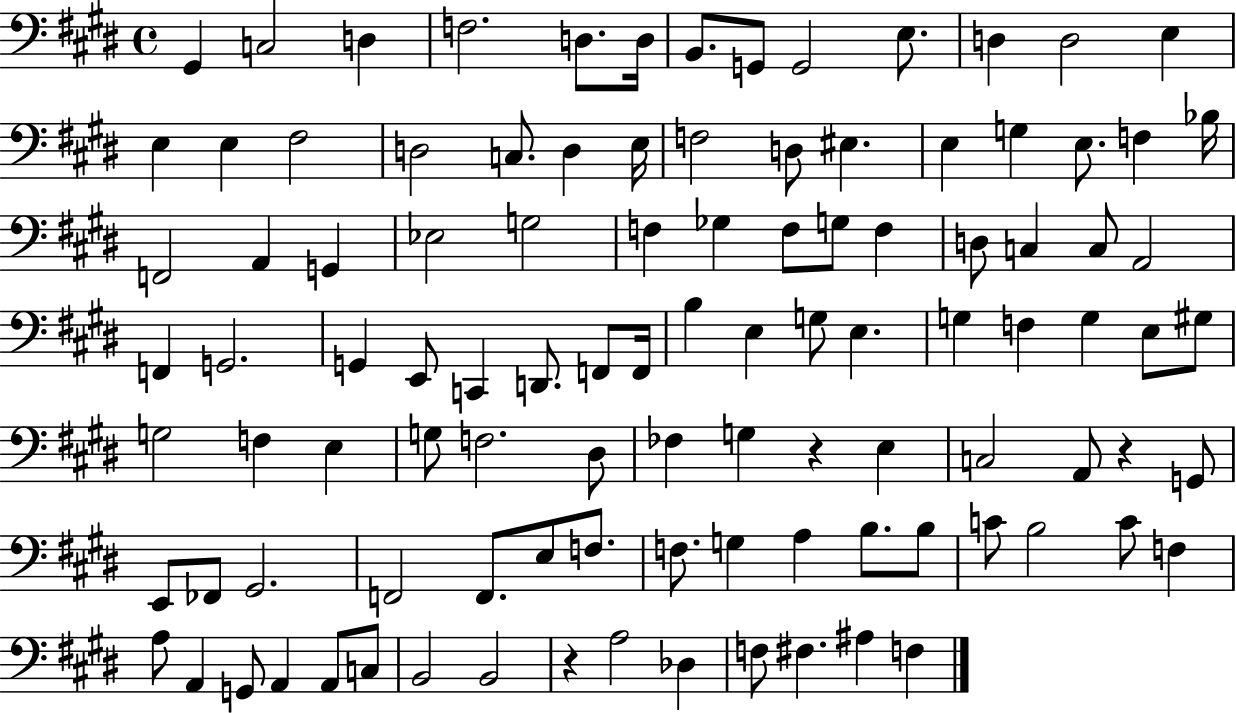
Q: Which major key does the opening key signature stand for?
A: E major